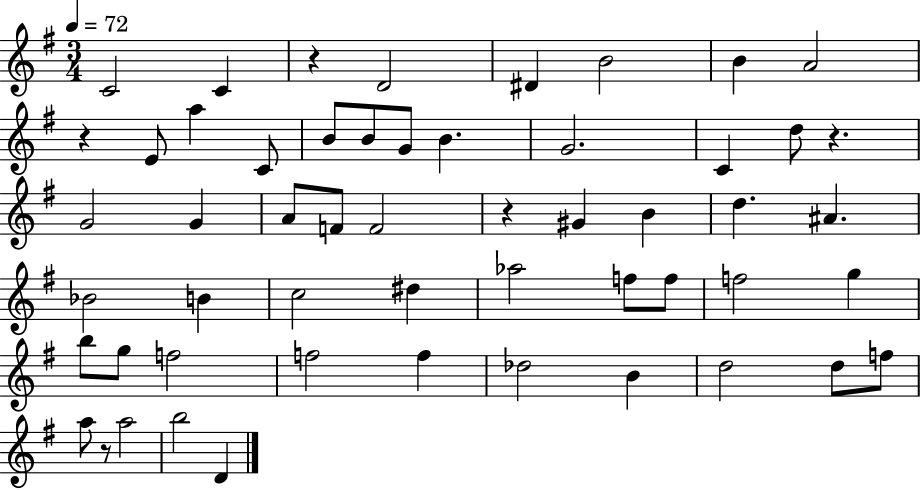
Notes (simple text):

C4/h C4/q R/q D4/h D#4/q B4/h B4/q A4/h R/q E4/e A5/q C4/e B4/e B4/e G4/e B4/q. G4/h. C4/q D5/e R/q. G4/h G4/q A4/e F4/e F4/h R/q G#4/q B4/q D5/q. A#4/q. Bb4/h B4/q C5/h D#5/q Ab5/h F5/e F5/e F5/h G5/q B5/e G5/e F5/h F5/h F5/q Db5/h B4/q D5/h D5/e F5/e A5/e R/e A5/h B5/h D4/q